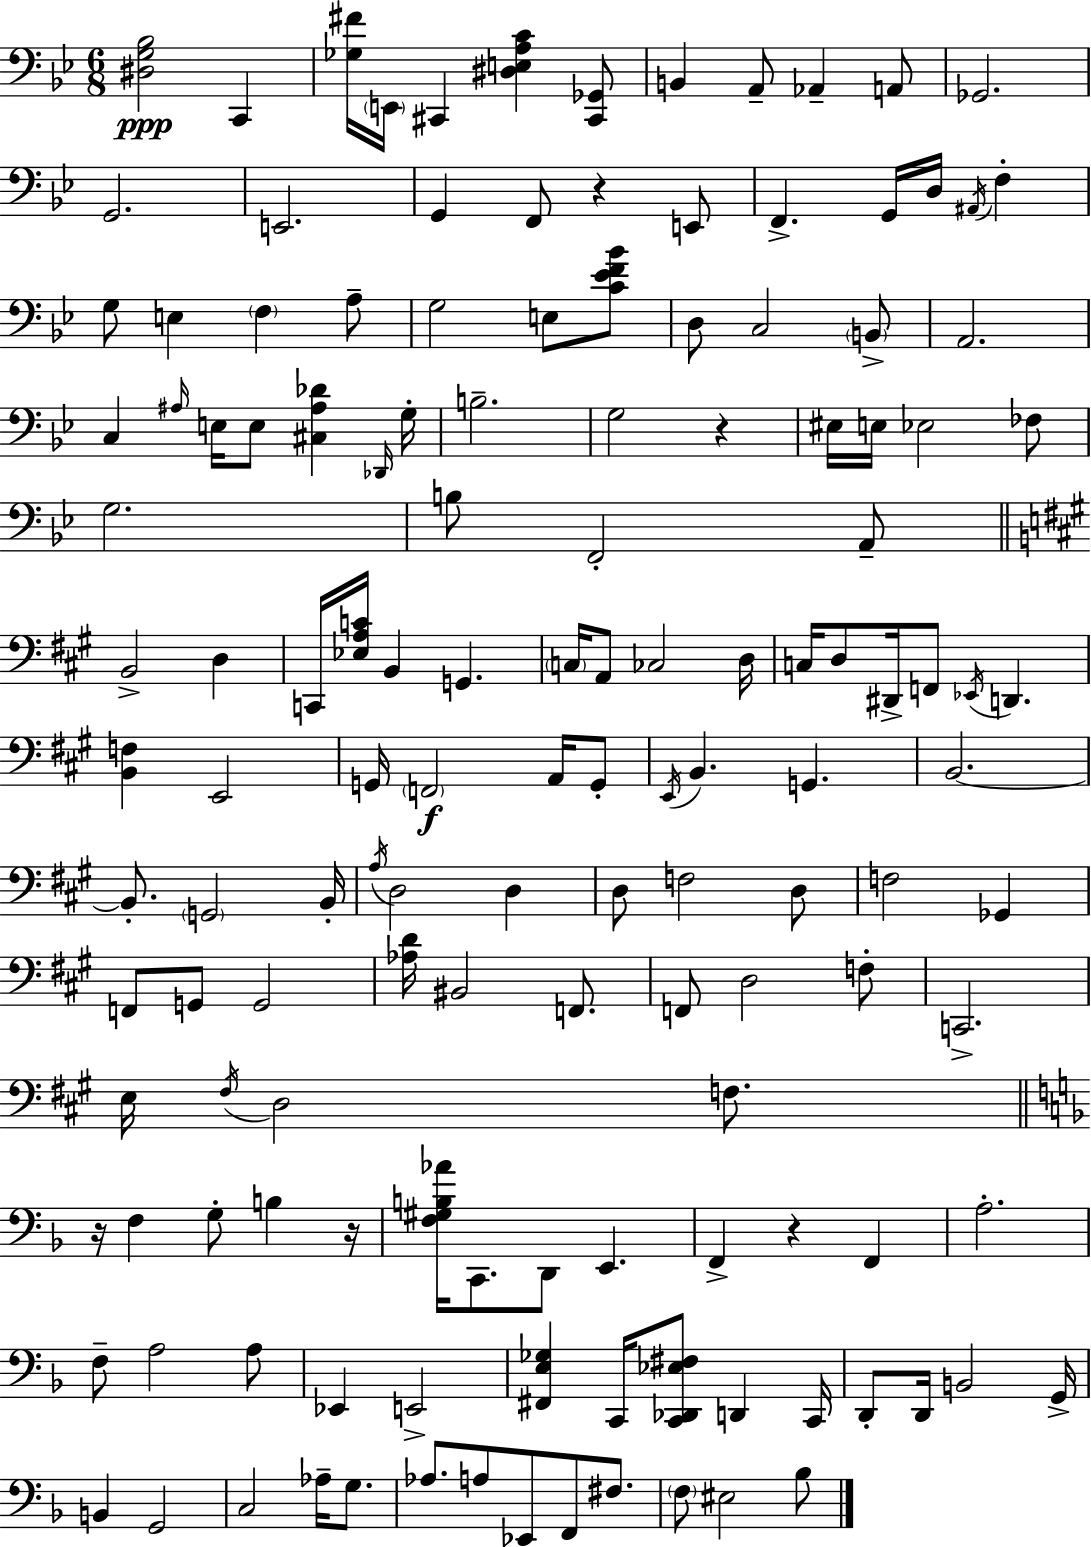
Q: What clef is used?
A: bass